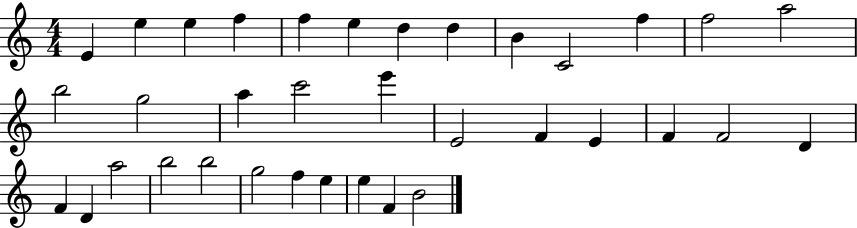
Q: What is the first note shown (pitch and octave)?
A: E4